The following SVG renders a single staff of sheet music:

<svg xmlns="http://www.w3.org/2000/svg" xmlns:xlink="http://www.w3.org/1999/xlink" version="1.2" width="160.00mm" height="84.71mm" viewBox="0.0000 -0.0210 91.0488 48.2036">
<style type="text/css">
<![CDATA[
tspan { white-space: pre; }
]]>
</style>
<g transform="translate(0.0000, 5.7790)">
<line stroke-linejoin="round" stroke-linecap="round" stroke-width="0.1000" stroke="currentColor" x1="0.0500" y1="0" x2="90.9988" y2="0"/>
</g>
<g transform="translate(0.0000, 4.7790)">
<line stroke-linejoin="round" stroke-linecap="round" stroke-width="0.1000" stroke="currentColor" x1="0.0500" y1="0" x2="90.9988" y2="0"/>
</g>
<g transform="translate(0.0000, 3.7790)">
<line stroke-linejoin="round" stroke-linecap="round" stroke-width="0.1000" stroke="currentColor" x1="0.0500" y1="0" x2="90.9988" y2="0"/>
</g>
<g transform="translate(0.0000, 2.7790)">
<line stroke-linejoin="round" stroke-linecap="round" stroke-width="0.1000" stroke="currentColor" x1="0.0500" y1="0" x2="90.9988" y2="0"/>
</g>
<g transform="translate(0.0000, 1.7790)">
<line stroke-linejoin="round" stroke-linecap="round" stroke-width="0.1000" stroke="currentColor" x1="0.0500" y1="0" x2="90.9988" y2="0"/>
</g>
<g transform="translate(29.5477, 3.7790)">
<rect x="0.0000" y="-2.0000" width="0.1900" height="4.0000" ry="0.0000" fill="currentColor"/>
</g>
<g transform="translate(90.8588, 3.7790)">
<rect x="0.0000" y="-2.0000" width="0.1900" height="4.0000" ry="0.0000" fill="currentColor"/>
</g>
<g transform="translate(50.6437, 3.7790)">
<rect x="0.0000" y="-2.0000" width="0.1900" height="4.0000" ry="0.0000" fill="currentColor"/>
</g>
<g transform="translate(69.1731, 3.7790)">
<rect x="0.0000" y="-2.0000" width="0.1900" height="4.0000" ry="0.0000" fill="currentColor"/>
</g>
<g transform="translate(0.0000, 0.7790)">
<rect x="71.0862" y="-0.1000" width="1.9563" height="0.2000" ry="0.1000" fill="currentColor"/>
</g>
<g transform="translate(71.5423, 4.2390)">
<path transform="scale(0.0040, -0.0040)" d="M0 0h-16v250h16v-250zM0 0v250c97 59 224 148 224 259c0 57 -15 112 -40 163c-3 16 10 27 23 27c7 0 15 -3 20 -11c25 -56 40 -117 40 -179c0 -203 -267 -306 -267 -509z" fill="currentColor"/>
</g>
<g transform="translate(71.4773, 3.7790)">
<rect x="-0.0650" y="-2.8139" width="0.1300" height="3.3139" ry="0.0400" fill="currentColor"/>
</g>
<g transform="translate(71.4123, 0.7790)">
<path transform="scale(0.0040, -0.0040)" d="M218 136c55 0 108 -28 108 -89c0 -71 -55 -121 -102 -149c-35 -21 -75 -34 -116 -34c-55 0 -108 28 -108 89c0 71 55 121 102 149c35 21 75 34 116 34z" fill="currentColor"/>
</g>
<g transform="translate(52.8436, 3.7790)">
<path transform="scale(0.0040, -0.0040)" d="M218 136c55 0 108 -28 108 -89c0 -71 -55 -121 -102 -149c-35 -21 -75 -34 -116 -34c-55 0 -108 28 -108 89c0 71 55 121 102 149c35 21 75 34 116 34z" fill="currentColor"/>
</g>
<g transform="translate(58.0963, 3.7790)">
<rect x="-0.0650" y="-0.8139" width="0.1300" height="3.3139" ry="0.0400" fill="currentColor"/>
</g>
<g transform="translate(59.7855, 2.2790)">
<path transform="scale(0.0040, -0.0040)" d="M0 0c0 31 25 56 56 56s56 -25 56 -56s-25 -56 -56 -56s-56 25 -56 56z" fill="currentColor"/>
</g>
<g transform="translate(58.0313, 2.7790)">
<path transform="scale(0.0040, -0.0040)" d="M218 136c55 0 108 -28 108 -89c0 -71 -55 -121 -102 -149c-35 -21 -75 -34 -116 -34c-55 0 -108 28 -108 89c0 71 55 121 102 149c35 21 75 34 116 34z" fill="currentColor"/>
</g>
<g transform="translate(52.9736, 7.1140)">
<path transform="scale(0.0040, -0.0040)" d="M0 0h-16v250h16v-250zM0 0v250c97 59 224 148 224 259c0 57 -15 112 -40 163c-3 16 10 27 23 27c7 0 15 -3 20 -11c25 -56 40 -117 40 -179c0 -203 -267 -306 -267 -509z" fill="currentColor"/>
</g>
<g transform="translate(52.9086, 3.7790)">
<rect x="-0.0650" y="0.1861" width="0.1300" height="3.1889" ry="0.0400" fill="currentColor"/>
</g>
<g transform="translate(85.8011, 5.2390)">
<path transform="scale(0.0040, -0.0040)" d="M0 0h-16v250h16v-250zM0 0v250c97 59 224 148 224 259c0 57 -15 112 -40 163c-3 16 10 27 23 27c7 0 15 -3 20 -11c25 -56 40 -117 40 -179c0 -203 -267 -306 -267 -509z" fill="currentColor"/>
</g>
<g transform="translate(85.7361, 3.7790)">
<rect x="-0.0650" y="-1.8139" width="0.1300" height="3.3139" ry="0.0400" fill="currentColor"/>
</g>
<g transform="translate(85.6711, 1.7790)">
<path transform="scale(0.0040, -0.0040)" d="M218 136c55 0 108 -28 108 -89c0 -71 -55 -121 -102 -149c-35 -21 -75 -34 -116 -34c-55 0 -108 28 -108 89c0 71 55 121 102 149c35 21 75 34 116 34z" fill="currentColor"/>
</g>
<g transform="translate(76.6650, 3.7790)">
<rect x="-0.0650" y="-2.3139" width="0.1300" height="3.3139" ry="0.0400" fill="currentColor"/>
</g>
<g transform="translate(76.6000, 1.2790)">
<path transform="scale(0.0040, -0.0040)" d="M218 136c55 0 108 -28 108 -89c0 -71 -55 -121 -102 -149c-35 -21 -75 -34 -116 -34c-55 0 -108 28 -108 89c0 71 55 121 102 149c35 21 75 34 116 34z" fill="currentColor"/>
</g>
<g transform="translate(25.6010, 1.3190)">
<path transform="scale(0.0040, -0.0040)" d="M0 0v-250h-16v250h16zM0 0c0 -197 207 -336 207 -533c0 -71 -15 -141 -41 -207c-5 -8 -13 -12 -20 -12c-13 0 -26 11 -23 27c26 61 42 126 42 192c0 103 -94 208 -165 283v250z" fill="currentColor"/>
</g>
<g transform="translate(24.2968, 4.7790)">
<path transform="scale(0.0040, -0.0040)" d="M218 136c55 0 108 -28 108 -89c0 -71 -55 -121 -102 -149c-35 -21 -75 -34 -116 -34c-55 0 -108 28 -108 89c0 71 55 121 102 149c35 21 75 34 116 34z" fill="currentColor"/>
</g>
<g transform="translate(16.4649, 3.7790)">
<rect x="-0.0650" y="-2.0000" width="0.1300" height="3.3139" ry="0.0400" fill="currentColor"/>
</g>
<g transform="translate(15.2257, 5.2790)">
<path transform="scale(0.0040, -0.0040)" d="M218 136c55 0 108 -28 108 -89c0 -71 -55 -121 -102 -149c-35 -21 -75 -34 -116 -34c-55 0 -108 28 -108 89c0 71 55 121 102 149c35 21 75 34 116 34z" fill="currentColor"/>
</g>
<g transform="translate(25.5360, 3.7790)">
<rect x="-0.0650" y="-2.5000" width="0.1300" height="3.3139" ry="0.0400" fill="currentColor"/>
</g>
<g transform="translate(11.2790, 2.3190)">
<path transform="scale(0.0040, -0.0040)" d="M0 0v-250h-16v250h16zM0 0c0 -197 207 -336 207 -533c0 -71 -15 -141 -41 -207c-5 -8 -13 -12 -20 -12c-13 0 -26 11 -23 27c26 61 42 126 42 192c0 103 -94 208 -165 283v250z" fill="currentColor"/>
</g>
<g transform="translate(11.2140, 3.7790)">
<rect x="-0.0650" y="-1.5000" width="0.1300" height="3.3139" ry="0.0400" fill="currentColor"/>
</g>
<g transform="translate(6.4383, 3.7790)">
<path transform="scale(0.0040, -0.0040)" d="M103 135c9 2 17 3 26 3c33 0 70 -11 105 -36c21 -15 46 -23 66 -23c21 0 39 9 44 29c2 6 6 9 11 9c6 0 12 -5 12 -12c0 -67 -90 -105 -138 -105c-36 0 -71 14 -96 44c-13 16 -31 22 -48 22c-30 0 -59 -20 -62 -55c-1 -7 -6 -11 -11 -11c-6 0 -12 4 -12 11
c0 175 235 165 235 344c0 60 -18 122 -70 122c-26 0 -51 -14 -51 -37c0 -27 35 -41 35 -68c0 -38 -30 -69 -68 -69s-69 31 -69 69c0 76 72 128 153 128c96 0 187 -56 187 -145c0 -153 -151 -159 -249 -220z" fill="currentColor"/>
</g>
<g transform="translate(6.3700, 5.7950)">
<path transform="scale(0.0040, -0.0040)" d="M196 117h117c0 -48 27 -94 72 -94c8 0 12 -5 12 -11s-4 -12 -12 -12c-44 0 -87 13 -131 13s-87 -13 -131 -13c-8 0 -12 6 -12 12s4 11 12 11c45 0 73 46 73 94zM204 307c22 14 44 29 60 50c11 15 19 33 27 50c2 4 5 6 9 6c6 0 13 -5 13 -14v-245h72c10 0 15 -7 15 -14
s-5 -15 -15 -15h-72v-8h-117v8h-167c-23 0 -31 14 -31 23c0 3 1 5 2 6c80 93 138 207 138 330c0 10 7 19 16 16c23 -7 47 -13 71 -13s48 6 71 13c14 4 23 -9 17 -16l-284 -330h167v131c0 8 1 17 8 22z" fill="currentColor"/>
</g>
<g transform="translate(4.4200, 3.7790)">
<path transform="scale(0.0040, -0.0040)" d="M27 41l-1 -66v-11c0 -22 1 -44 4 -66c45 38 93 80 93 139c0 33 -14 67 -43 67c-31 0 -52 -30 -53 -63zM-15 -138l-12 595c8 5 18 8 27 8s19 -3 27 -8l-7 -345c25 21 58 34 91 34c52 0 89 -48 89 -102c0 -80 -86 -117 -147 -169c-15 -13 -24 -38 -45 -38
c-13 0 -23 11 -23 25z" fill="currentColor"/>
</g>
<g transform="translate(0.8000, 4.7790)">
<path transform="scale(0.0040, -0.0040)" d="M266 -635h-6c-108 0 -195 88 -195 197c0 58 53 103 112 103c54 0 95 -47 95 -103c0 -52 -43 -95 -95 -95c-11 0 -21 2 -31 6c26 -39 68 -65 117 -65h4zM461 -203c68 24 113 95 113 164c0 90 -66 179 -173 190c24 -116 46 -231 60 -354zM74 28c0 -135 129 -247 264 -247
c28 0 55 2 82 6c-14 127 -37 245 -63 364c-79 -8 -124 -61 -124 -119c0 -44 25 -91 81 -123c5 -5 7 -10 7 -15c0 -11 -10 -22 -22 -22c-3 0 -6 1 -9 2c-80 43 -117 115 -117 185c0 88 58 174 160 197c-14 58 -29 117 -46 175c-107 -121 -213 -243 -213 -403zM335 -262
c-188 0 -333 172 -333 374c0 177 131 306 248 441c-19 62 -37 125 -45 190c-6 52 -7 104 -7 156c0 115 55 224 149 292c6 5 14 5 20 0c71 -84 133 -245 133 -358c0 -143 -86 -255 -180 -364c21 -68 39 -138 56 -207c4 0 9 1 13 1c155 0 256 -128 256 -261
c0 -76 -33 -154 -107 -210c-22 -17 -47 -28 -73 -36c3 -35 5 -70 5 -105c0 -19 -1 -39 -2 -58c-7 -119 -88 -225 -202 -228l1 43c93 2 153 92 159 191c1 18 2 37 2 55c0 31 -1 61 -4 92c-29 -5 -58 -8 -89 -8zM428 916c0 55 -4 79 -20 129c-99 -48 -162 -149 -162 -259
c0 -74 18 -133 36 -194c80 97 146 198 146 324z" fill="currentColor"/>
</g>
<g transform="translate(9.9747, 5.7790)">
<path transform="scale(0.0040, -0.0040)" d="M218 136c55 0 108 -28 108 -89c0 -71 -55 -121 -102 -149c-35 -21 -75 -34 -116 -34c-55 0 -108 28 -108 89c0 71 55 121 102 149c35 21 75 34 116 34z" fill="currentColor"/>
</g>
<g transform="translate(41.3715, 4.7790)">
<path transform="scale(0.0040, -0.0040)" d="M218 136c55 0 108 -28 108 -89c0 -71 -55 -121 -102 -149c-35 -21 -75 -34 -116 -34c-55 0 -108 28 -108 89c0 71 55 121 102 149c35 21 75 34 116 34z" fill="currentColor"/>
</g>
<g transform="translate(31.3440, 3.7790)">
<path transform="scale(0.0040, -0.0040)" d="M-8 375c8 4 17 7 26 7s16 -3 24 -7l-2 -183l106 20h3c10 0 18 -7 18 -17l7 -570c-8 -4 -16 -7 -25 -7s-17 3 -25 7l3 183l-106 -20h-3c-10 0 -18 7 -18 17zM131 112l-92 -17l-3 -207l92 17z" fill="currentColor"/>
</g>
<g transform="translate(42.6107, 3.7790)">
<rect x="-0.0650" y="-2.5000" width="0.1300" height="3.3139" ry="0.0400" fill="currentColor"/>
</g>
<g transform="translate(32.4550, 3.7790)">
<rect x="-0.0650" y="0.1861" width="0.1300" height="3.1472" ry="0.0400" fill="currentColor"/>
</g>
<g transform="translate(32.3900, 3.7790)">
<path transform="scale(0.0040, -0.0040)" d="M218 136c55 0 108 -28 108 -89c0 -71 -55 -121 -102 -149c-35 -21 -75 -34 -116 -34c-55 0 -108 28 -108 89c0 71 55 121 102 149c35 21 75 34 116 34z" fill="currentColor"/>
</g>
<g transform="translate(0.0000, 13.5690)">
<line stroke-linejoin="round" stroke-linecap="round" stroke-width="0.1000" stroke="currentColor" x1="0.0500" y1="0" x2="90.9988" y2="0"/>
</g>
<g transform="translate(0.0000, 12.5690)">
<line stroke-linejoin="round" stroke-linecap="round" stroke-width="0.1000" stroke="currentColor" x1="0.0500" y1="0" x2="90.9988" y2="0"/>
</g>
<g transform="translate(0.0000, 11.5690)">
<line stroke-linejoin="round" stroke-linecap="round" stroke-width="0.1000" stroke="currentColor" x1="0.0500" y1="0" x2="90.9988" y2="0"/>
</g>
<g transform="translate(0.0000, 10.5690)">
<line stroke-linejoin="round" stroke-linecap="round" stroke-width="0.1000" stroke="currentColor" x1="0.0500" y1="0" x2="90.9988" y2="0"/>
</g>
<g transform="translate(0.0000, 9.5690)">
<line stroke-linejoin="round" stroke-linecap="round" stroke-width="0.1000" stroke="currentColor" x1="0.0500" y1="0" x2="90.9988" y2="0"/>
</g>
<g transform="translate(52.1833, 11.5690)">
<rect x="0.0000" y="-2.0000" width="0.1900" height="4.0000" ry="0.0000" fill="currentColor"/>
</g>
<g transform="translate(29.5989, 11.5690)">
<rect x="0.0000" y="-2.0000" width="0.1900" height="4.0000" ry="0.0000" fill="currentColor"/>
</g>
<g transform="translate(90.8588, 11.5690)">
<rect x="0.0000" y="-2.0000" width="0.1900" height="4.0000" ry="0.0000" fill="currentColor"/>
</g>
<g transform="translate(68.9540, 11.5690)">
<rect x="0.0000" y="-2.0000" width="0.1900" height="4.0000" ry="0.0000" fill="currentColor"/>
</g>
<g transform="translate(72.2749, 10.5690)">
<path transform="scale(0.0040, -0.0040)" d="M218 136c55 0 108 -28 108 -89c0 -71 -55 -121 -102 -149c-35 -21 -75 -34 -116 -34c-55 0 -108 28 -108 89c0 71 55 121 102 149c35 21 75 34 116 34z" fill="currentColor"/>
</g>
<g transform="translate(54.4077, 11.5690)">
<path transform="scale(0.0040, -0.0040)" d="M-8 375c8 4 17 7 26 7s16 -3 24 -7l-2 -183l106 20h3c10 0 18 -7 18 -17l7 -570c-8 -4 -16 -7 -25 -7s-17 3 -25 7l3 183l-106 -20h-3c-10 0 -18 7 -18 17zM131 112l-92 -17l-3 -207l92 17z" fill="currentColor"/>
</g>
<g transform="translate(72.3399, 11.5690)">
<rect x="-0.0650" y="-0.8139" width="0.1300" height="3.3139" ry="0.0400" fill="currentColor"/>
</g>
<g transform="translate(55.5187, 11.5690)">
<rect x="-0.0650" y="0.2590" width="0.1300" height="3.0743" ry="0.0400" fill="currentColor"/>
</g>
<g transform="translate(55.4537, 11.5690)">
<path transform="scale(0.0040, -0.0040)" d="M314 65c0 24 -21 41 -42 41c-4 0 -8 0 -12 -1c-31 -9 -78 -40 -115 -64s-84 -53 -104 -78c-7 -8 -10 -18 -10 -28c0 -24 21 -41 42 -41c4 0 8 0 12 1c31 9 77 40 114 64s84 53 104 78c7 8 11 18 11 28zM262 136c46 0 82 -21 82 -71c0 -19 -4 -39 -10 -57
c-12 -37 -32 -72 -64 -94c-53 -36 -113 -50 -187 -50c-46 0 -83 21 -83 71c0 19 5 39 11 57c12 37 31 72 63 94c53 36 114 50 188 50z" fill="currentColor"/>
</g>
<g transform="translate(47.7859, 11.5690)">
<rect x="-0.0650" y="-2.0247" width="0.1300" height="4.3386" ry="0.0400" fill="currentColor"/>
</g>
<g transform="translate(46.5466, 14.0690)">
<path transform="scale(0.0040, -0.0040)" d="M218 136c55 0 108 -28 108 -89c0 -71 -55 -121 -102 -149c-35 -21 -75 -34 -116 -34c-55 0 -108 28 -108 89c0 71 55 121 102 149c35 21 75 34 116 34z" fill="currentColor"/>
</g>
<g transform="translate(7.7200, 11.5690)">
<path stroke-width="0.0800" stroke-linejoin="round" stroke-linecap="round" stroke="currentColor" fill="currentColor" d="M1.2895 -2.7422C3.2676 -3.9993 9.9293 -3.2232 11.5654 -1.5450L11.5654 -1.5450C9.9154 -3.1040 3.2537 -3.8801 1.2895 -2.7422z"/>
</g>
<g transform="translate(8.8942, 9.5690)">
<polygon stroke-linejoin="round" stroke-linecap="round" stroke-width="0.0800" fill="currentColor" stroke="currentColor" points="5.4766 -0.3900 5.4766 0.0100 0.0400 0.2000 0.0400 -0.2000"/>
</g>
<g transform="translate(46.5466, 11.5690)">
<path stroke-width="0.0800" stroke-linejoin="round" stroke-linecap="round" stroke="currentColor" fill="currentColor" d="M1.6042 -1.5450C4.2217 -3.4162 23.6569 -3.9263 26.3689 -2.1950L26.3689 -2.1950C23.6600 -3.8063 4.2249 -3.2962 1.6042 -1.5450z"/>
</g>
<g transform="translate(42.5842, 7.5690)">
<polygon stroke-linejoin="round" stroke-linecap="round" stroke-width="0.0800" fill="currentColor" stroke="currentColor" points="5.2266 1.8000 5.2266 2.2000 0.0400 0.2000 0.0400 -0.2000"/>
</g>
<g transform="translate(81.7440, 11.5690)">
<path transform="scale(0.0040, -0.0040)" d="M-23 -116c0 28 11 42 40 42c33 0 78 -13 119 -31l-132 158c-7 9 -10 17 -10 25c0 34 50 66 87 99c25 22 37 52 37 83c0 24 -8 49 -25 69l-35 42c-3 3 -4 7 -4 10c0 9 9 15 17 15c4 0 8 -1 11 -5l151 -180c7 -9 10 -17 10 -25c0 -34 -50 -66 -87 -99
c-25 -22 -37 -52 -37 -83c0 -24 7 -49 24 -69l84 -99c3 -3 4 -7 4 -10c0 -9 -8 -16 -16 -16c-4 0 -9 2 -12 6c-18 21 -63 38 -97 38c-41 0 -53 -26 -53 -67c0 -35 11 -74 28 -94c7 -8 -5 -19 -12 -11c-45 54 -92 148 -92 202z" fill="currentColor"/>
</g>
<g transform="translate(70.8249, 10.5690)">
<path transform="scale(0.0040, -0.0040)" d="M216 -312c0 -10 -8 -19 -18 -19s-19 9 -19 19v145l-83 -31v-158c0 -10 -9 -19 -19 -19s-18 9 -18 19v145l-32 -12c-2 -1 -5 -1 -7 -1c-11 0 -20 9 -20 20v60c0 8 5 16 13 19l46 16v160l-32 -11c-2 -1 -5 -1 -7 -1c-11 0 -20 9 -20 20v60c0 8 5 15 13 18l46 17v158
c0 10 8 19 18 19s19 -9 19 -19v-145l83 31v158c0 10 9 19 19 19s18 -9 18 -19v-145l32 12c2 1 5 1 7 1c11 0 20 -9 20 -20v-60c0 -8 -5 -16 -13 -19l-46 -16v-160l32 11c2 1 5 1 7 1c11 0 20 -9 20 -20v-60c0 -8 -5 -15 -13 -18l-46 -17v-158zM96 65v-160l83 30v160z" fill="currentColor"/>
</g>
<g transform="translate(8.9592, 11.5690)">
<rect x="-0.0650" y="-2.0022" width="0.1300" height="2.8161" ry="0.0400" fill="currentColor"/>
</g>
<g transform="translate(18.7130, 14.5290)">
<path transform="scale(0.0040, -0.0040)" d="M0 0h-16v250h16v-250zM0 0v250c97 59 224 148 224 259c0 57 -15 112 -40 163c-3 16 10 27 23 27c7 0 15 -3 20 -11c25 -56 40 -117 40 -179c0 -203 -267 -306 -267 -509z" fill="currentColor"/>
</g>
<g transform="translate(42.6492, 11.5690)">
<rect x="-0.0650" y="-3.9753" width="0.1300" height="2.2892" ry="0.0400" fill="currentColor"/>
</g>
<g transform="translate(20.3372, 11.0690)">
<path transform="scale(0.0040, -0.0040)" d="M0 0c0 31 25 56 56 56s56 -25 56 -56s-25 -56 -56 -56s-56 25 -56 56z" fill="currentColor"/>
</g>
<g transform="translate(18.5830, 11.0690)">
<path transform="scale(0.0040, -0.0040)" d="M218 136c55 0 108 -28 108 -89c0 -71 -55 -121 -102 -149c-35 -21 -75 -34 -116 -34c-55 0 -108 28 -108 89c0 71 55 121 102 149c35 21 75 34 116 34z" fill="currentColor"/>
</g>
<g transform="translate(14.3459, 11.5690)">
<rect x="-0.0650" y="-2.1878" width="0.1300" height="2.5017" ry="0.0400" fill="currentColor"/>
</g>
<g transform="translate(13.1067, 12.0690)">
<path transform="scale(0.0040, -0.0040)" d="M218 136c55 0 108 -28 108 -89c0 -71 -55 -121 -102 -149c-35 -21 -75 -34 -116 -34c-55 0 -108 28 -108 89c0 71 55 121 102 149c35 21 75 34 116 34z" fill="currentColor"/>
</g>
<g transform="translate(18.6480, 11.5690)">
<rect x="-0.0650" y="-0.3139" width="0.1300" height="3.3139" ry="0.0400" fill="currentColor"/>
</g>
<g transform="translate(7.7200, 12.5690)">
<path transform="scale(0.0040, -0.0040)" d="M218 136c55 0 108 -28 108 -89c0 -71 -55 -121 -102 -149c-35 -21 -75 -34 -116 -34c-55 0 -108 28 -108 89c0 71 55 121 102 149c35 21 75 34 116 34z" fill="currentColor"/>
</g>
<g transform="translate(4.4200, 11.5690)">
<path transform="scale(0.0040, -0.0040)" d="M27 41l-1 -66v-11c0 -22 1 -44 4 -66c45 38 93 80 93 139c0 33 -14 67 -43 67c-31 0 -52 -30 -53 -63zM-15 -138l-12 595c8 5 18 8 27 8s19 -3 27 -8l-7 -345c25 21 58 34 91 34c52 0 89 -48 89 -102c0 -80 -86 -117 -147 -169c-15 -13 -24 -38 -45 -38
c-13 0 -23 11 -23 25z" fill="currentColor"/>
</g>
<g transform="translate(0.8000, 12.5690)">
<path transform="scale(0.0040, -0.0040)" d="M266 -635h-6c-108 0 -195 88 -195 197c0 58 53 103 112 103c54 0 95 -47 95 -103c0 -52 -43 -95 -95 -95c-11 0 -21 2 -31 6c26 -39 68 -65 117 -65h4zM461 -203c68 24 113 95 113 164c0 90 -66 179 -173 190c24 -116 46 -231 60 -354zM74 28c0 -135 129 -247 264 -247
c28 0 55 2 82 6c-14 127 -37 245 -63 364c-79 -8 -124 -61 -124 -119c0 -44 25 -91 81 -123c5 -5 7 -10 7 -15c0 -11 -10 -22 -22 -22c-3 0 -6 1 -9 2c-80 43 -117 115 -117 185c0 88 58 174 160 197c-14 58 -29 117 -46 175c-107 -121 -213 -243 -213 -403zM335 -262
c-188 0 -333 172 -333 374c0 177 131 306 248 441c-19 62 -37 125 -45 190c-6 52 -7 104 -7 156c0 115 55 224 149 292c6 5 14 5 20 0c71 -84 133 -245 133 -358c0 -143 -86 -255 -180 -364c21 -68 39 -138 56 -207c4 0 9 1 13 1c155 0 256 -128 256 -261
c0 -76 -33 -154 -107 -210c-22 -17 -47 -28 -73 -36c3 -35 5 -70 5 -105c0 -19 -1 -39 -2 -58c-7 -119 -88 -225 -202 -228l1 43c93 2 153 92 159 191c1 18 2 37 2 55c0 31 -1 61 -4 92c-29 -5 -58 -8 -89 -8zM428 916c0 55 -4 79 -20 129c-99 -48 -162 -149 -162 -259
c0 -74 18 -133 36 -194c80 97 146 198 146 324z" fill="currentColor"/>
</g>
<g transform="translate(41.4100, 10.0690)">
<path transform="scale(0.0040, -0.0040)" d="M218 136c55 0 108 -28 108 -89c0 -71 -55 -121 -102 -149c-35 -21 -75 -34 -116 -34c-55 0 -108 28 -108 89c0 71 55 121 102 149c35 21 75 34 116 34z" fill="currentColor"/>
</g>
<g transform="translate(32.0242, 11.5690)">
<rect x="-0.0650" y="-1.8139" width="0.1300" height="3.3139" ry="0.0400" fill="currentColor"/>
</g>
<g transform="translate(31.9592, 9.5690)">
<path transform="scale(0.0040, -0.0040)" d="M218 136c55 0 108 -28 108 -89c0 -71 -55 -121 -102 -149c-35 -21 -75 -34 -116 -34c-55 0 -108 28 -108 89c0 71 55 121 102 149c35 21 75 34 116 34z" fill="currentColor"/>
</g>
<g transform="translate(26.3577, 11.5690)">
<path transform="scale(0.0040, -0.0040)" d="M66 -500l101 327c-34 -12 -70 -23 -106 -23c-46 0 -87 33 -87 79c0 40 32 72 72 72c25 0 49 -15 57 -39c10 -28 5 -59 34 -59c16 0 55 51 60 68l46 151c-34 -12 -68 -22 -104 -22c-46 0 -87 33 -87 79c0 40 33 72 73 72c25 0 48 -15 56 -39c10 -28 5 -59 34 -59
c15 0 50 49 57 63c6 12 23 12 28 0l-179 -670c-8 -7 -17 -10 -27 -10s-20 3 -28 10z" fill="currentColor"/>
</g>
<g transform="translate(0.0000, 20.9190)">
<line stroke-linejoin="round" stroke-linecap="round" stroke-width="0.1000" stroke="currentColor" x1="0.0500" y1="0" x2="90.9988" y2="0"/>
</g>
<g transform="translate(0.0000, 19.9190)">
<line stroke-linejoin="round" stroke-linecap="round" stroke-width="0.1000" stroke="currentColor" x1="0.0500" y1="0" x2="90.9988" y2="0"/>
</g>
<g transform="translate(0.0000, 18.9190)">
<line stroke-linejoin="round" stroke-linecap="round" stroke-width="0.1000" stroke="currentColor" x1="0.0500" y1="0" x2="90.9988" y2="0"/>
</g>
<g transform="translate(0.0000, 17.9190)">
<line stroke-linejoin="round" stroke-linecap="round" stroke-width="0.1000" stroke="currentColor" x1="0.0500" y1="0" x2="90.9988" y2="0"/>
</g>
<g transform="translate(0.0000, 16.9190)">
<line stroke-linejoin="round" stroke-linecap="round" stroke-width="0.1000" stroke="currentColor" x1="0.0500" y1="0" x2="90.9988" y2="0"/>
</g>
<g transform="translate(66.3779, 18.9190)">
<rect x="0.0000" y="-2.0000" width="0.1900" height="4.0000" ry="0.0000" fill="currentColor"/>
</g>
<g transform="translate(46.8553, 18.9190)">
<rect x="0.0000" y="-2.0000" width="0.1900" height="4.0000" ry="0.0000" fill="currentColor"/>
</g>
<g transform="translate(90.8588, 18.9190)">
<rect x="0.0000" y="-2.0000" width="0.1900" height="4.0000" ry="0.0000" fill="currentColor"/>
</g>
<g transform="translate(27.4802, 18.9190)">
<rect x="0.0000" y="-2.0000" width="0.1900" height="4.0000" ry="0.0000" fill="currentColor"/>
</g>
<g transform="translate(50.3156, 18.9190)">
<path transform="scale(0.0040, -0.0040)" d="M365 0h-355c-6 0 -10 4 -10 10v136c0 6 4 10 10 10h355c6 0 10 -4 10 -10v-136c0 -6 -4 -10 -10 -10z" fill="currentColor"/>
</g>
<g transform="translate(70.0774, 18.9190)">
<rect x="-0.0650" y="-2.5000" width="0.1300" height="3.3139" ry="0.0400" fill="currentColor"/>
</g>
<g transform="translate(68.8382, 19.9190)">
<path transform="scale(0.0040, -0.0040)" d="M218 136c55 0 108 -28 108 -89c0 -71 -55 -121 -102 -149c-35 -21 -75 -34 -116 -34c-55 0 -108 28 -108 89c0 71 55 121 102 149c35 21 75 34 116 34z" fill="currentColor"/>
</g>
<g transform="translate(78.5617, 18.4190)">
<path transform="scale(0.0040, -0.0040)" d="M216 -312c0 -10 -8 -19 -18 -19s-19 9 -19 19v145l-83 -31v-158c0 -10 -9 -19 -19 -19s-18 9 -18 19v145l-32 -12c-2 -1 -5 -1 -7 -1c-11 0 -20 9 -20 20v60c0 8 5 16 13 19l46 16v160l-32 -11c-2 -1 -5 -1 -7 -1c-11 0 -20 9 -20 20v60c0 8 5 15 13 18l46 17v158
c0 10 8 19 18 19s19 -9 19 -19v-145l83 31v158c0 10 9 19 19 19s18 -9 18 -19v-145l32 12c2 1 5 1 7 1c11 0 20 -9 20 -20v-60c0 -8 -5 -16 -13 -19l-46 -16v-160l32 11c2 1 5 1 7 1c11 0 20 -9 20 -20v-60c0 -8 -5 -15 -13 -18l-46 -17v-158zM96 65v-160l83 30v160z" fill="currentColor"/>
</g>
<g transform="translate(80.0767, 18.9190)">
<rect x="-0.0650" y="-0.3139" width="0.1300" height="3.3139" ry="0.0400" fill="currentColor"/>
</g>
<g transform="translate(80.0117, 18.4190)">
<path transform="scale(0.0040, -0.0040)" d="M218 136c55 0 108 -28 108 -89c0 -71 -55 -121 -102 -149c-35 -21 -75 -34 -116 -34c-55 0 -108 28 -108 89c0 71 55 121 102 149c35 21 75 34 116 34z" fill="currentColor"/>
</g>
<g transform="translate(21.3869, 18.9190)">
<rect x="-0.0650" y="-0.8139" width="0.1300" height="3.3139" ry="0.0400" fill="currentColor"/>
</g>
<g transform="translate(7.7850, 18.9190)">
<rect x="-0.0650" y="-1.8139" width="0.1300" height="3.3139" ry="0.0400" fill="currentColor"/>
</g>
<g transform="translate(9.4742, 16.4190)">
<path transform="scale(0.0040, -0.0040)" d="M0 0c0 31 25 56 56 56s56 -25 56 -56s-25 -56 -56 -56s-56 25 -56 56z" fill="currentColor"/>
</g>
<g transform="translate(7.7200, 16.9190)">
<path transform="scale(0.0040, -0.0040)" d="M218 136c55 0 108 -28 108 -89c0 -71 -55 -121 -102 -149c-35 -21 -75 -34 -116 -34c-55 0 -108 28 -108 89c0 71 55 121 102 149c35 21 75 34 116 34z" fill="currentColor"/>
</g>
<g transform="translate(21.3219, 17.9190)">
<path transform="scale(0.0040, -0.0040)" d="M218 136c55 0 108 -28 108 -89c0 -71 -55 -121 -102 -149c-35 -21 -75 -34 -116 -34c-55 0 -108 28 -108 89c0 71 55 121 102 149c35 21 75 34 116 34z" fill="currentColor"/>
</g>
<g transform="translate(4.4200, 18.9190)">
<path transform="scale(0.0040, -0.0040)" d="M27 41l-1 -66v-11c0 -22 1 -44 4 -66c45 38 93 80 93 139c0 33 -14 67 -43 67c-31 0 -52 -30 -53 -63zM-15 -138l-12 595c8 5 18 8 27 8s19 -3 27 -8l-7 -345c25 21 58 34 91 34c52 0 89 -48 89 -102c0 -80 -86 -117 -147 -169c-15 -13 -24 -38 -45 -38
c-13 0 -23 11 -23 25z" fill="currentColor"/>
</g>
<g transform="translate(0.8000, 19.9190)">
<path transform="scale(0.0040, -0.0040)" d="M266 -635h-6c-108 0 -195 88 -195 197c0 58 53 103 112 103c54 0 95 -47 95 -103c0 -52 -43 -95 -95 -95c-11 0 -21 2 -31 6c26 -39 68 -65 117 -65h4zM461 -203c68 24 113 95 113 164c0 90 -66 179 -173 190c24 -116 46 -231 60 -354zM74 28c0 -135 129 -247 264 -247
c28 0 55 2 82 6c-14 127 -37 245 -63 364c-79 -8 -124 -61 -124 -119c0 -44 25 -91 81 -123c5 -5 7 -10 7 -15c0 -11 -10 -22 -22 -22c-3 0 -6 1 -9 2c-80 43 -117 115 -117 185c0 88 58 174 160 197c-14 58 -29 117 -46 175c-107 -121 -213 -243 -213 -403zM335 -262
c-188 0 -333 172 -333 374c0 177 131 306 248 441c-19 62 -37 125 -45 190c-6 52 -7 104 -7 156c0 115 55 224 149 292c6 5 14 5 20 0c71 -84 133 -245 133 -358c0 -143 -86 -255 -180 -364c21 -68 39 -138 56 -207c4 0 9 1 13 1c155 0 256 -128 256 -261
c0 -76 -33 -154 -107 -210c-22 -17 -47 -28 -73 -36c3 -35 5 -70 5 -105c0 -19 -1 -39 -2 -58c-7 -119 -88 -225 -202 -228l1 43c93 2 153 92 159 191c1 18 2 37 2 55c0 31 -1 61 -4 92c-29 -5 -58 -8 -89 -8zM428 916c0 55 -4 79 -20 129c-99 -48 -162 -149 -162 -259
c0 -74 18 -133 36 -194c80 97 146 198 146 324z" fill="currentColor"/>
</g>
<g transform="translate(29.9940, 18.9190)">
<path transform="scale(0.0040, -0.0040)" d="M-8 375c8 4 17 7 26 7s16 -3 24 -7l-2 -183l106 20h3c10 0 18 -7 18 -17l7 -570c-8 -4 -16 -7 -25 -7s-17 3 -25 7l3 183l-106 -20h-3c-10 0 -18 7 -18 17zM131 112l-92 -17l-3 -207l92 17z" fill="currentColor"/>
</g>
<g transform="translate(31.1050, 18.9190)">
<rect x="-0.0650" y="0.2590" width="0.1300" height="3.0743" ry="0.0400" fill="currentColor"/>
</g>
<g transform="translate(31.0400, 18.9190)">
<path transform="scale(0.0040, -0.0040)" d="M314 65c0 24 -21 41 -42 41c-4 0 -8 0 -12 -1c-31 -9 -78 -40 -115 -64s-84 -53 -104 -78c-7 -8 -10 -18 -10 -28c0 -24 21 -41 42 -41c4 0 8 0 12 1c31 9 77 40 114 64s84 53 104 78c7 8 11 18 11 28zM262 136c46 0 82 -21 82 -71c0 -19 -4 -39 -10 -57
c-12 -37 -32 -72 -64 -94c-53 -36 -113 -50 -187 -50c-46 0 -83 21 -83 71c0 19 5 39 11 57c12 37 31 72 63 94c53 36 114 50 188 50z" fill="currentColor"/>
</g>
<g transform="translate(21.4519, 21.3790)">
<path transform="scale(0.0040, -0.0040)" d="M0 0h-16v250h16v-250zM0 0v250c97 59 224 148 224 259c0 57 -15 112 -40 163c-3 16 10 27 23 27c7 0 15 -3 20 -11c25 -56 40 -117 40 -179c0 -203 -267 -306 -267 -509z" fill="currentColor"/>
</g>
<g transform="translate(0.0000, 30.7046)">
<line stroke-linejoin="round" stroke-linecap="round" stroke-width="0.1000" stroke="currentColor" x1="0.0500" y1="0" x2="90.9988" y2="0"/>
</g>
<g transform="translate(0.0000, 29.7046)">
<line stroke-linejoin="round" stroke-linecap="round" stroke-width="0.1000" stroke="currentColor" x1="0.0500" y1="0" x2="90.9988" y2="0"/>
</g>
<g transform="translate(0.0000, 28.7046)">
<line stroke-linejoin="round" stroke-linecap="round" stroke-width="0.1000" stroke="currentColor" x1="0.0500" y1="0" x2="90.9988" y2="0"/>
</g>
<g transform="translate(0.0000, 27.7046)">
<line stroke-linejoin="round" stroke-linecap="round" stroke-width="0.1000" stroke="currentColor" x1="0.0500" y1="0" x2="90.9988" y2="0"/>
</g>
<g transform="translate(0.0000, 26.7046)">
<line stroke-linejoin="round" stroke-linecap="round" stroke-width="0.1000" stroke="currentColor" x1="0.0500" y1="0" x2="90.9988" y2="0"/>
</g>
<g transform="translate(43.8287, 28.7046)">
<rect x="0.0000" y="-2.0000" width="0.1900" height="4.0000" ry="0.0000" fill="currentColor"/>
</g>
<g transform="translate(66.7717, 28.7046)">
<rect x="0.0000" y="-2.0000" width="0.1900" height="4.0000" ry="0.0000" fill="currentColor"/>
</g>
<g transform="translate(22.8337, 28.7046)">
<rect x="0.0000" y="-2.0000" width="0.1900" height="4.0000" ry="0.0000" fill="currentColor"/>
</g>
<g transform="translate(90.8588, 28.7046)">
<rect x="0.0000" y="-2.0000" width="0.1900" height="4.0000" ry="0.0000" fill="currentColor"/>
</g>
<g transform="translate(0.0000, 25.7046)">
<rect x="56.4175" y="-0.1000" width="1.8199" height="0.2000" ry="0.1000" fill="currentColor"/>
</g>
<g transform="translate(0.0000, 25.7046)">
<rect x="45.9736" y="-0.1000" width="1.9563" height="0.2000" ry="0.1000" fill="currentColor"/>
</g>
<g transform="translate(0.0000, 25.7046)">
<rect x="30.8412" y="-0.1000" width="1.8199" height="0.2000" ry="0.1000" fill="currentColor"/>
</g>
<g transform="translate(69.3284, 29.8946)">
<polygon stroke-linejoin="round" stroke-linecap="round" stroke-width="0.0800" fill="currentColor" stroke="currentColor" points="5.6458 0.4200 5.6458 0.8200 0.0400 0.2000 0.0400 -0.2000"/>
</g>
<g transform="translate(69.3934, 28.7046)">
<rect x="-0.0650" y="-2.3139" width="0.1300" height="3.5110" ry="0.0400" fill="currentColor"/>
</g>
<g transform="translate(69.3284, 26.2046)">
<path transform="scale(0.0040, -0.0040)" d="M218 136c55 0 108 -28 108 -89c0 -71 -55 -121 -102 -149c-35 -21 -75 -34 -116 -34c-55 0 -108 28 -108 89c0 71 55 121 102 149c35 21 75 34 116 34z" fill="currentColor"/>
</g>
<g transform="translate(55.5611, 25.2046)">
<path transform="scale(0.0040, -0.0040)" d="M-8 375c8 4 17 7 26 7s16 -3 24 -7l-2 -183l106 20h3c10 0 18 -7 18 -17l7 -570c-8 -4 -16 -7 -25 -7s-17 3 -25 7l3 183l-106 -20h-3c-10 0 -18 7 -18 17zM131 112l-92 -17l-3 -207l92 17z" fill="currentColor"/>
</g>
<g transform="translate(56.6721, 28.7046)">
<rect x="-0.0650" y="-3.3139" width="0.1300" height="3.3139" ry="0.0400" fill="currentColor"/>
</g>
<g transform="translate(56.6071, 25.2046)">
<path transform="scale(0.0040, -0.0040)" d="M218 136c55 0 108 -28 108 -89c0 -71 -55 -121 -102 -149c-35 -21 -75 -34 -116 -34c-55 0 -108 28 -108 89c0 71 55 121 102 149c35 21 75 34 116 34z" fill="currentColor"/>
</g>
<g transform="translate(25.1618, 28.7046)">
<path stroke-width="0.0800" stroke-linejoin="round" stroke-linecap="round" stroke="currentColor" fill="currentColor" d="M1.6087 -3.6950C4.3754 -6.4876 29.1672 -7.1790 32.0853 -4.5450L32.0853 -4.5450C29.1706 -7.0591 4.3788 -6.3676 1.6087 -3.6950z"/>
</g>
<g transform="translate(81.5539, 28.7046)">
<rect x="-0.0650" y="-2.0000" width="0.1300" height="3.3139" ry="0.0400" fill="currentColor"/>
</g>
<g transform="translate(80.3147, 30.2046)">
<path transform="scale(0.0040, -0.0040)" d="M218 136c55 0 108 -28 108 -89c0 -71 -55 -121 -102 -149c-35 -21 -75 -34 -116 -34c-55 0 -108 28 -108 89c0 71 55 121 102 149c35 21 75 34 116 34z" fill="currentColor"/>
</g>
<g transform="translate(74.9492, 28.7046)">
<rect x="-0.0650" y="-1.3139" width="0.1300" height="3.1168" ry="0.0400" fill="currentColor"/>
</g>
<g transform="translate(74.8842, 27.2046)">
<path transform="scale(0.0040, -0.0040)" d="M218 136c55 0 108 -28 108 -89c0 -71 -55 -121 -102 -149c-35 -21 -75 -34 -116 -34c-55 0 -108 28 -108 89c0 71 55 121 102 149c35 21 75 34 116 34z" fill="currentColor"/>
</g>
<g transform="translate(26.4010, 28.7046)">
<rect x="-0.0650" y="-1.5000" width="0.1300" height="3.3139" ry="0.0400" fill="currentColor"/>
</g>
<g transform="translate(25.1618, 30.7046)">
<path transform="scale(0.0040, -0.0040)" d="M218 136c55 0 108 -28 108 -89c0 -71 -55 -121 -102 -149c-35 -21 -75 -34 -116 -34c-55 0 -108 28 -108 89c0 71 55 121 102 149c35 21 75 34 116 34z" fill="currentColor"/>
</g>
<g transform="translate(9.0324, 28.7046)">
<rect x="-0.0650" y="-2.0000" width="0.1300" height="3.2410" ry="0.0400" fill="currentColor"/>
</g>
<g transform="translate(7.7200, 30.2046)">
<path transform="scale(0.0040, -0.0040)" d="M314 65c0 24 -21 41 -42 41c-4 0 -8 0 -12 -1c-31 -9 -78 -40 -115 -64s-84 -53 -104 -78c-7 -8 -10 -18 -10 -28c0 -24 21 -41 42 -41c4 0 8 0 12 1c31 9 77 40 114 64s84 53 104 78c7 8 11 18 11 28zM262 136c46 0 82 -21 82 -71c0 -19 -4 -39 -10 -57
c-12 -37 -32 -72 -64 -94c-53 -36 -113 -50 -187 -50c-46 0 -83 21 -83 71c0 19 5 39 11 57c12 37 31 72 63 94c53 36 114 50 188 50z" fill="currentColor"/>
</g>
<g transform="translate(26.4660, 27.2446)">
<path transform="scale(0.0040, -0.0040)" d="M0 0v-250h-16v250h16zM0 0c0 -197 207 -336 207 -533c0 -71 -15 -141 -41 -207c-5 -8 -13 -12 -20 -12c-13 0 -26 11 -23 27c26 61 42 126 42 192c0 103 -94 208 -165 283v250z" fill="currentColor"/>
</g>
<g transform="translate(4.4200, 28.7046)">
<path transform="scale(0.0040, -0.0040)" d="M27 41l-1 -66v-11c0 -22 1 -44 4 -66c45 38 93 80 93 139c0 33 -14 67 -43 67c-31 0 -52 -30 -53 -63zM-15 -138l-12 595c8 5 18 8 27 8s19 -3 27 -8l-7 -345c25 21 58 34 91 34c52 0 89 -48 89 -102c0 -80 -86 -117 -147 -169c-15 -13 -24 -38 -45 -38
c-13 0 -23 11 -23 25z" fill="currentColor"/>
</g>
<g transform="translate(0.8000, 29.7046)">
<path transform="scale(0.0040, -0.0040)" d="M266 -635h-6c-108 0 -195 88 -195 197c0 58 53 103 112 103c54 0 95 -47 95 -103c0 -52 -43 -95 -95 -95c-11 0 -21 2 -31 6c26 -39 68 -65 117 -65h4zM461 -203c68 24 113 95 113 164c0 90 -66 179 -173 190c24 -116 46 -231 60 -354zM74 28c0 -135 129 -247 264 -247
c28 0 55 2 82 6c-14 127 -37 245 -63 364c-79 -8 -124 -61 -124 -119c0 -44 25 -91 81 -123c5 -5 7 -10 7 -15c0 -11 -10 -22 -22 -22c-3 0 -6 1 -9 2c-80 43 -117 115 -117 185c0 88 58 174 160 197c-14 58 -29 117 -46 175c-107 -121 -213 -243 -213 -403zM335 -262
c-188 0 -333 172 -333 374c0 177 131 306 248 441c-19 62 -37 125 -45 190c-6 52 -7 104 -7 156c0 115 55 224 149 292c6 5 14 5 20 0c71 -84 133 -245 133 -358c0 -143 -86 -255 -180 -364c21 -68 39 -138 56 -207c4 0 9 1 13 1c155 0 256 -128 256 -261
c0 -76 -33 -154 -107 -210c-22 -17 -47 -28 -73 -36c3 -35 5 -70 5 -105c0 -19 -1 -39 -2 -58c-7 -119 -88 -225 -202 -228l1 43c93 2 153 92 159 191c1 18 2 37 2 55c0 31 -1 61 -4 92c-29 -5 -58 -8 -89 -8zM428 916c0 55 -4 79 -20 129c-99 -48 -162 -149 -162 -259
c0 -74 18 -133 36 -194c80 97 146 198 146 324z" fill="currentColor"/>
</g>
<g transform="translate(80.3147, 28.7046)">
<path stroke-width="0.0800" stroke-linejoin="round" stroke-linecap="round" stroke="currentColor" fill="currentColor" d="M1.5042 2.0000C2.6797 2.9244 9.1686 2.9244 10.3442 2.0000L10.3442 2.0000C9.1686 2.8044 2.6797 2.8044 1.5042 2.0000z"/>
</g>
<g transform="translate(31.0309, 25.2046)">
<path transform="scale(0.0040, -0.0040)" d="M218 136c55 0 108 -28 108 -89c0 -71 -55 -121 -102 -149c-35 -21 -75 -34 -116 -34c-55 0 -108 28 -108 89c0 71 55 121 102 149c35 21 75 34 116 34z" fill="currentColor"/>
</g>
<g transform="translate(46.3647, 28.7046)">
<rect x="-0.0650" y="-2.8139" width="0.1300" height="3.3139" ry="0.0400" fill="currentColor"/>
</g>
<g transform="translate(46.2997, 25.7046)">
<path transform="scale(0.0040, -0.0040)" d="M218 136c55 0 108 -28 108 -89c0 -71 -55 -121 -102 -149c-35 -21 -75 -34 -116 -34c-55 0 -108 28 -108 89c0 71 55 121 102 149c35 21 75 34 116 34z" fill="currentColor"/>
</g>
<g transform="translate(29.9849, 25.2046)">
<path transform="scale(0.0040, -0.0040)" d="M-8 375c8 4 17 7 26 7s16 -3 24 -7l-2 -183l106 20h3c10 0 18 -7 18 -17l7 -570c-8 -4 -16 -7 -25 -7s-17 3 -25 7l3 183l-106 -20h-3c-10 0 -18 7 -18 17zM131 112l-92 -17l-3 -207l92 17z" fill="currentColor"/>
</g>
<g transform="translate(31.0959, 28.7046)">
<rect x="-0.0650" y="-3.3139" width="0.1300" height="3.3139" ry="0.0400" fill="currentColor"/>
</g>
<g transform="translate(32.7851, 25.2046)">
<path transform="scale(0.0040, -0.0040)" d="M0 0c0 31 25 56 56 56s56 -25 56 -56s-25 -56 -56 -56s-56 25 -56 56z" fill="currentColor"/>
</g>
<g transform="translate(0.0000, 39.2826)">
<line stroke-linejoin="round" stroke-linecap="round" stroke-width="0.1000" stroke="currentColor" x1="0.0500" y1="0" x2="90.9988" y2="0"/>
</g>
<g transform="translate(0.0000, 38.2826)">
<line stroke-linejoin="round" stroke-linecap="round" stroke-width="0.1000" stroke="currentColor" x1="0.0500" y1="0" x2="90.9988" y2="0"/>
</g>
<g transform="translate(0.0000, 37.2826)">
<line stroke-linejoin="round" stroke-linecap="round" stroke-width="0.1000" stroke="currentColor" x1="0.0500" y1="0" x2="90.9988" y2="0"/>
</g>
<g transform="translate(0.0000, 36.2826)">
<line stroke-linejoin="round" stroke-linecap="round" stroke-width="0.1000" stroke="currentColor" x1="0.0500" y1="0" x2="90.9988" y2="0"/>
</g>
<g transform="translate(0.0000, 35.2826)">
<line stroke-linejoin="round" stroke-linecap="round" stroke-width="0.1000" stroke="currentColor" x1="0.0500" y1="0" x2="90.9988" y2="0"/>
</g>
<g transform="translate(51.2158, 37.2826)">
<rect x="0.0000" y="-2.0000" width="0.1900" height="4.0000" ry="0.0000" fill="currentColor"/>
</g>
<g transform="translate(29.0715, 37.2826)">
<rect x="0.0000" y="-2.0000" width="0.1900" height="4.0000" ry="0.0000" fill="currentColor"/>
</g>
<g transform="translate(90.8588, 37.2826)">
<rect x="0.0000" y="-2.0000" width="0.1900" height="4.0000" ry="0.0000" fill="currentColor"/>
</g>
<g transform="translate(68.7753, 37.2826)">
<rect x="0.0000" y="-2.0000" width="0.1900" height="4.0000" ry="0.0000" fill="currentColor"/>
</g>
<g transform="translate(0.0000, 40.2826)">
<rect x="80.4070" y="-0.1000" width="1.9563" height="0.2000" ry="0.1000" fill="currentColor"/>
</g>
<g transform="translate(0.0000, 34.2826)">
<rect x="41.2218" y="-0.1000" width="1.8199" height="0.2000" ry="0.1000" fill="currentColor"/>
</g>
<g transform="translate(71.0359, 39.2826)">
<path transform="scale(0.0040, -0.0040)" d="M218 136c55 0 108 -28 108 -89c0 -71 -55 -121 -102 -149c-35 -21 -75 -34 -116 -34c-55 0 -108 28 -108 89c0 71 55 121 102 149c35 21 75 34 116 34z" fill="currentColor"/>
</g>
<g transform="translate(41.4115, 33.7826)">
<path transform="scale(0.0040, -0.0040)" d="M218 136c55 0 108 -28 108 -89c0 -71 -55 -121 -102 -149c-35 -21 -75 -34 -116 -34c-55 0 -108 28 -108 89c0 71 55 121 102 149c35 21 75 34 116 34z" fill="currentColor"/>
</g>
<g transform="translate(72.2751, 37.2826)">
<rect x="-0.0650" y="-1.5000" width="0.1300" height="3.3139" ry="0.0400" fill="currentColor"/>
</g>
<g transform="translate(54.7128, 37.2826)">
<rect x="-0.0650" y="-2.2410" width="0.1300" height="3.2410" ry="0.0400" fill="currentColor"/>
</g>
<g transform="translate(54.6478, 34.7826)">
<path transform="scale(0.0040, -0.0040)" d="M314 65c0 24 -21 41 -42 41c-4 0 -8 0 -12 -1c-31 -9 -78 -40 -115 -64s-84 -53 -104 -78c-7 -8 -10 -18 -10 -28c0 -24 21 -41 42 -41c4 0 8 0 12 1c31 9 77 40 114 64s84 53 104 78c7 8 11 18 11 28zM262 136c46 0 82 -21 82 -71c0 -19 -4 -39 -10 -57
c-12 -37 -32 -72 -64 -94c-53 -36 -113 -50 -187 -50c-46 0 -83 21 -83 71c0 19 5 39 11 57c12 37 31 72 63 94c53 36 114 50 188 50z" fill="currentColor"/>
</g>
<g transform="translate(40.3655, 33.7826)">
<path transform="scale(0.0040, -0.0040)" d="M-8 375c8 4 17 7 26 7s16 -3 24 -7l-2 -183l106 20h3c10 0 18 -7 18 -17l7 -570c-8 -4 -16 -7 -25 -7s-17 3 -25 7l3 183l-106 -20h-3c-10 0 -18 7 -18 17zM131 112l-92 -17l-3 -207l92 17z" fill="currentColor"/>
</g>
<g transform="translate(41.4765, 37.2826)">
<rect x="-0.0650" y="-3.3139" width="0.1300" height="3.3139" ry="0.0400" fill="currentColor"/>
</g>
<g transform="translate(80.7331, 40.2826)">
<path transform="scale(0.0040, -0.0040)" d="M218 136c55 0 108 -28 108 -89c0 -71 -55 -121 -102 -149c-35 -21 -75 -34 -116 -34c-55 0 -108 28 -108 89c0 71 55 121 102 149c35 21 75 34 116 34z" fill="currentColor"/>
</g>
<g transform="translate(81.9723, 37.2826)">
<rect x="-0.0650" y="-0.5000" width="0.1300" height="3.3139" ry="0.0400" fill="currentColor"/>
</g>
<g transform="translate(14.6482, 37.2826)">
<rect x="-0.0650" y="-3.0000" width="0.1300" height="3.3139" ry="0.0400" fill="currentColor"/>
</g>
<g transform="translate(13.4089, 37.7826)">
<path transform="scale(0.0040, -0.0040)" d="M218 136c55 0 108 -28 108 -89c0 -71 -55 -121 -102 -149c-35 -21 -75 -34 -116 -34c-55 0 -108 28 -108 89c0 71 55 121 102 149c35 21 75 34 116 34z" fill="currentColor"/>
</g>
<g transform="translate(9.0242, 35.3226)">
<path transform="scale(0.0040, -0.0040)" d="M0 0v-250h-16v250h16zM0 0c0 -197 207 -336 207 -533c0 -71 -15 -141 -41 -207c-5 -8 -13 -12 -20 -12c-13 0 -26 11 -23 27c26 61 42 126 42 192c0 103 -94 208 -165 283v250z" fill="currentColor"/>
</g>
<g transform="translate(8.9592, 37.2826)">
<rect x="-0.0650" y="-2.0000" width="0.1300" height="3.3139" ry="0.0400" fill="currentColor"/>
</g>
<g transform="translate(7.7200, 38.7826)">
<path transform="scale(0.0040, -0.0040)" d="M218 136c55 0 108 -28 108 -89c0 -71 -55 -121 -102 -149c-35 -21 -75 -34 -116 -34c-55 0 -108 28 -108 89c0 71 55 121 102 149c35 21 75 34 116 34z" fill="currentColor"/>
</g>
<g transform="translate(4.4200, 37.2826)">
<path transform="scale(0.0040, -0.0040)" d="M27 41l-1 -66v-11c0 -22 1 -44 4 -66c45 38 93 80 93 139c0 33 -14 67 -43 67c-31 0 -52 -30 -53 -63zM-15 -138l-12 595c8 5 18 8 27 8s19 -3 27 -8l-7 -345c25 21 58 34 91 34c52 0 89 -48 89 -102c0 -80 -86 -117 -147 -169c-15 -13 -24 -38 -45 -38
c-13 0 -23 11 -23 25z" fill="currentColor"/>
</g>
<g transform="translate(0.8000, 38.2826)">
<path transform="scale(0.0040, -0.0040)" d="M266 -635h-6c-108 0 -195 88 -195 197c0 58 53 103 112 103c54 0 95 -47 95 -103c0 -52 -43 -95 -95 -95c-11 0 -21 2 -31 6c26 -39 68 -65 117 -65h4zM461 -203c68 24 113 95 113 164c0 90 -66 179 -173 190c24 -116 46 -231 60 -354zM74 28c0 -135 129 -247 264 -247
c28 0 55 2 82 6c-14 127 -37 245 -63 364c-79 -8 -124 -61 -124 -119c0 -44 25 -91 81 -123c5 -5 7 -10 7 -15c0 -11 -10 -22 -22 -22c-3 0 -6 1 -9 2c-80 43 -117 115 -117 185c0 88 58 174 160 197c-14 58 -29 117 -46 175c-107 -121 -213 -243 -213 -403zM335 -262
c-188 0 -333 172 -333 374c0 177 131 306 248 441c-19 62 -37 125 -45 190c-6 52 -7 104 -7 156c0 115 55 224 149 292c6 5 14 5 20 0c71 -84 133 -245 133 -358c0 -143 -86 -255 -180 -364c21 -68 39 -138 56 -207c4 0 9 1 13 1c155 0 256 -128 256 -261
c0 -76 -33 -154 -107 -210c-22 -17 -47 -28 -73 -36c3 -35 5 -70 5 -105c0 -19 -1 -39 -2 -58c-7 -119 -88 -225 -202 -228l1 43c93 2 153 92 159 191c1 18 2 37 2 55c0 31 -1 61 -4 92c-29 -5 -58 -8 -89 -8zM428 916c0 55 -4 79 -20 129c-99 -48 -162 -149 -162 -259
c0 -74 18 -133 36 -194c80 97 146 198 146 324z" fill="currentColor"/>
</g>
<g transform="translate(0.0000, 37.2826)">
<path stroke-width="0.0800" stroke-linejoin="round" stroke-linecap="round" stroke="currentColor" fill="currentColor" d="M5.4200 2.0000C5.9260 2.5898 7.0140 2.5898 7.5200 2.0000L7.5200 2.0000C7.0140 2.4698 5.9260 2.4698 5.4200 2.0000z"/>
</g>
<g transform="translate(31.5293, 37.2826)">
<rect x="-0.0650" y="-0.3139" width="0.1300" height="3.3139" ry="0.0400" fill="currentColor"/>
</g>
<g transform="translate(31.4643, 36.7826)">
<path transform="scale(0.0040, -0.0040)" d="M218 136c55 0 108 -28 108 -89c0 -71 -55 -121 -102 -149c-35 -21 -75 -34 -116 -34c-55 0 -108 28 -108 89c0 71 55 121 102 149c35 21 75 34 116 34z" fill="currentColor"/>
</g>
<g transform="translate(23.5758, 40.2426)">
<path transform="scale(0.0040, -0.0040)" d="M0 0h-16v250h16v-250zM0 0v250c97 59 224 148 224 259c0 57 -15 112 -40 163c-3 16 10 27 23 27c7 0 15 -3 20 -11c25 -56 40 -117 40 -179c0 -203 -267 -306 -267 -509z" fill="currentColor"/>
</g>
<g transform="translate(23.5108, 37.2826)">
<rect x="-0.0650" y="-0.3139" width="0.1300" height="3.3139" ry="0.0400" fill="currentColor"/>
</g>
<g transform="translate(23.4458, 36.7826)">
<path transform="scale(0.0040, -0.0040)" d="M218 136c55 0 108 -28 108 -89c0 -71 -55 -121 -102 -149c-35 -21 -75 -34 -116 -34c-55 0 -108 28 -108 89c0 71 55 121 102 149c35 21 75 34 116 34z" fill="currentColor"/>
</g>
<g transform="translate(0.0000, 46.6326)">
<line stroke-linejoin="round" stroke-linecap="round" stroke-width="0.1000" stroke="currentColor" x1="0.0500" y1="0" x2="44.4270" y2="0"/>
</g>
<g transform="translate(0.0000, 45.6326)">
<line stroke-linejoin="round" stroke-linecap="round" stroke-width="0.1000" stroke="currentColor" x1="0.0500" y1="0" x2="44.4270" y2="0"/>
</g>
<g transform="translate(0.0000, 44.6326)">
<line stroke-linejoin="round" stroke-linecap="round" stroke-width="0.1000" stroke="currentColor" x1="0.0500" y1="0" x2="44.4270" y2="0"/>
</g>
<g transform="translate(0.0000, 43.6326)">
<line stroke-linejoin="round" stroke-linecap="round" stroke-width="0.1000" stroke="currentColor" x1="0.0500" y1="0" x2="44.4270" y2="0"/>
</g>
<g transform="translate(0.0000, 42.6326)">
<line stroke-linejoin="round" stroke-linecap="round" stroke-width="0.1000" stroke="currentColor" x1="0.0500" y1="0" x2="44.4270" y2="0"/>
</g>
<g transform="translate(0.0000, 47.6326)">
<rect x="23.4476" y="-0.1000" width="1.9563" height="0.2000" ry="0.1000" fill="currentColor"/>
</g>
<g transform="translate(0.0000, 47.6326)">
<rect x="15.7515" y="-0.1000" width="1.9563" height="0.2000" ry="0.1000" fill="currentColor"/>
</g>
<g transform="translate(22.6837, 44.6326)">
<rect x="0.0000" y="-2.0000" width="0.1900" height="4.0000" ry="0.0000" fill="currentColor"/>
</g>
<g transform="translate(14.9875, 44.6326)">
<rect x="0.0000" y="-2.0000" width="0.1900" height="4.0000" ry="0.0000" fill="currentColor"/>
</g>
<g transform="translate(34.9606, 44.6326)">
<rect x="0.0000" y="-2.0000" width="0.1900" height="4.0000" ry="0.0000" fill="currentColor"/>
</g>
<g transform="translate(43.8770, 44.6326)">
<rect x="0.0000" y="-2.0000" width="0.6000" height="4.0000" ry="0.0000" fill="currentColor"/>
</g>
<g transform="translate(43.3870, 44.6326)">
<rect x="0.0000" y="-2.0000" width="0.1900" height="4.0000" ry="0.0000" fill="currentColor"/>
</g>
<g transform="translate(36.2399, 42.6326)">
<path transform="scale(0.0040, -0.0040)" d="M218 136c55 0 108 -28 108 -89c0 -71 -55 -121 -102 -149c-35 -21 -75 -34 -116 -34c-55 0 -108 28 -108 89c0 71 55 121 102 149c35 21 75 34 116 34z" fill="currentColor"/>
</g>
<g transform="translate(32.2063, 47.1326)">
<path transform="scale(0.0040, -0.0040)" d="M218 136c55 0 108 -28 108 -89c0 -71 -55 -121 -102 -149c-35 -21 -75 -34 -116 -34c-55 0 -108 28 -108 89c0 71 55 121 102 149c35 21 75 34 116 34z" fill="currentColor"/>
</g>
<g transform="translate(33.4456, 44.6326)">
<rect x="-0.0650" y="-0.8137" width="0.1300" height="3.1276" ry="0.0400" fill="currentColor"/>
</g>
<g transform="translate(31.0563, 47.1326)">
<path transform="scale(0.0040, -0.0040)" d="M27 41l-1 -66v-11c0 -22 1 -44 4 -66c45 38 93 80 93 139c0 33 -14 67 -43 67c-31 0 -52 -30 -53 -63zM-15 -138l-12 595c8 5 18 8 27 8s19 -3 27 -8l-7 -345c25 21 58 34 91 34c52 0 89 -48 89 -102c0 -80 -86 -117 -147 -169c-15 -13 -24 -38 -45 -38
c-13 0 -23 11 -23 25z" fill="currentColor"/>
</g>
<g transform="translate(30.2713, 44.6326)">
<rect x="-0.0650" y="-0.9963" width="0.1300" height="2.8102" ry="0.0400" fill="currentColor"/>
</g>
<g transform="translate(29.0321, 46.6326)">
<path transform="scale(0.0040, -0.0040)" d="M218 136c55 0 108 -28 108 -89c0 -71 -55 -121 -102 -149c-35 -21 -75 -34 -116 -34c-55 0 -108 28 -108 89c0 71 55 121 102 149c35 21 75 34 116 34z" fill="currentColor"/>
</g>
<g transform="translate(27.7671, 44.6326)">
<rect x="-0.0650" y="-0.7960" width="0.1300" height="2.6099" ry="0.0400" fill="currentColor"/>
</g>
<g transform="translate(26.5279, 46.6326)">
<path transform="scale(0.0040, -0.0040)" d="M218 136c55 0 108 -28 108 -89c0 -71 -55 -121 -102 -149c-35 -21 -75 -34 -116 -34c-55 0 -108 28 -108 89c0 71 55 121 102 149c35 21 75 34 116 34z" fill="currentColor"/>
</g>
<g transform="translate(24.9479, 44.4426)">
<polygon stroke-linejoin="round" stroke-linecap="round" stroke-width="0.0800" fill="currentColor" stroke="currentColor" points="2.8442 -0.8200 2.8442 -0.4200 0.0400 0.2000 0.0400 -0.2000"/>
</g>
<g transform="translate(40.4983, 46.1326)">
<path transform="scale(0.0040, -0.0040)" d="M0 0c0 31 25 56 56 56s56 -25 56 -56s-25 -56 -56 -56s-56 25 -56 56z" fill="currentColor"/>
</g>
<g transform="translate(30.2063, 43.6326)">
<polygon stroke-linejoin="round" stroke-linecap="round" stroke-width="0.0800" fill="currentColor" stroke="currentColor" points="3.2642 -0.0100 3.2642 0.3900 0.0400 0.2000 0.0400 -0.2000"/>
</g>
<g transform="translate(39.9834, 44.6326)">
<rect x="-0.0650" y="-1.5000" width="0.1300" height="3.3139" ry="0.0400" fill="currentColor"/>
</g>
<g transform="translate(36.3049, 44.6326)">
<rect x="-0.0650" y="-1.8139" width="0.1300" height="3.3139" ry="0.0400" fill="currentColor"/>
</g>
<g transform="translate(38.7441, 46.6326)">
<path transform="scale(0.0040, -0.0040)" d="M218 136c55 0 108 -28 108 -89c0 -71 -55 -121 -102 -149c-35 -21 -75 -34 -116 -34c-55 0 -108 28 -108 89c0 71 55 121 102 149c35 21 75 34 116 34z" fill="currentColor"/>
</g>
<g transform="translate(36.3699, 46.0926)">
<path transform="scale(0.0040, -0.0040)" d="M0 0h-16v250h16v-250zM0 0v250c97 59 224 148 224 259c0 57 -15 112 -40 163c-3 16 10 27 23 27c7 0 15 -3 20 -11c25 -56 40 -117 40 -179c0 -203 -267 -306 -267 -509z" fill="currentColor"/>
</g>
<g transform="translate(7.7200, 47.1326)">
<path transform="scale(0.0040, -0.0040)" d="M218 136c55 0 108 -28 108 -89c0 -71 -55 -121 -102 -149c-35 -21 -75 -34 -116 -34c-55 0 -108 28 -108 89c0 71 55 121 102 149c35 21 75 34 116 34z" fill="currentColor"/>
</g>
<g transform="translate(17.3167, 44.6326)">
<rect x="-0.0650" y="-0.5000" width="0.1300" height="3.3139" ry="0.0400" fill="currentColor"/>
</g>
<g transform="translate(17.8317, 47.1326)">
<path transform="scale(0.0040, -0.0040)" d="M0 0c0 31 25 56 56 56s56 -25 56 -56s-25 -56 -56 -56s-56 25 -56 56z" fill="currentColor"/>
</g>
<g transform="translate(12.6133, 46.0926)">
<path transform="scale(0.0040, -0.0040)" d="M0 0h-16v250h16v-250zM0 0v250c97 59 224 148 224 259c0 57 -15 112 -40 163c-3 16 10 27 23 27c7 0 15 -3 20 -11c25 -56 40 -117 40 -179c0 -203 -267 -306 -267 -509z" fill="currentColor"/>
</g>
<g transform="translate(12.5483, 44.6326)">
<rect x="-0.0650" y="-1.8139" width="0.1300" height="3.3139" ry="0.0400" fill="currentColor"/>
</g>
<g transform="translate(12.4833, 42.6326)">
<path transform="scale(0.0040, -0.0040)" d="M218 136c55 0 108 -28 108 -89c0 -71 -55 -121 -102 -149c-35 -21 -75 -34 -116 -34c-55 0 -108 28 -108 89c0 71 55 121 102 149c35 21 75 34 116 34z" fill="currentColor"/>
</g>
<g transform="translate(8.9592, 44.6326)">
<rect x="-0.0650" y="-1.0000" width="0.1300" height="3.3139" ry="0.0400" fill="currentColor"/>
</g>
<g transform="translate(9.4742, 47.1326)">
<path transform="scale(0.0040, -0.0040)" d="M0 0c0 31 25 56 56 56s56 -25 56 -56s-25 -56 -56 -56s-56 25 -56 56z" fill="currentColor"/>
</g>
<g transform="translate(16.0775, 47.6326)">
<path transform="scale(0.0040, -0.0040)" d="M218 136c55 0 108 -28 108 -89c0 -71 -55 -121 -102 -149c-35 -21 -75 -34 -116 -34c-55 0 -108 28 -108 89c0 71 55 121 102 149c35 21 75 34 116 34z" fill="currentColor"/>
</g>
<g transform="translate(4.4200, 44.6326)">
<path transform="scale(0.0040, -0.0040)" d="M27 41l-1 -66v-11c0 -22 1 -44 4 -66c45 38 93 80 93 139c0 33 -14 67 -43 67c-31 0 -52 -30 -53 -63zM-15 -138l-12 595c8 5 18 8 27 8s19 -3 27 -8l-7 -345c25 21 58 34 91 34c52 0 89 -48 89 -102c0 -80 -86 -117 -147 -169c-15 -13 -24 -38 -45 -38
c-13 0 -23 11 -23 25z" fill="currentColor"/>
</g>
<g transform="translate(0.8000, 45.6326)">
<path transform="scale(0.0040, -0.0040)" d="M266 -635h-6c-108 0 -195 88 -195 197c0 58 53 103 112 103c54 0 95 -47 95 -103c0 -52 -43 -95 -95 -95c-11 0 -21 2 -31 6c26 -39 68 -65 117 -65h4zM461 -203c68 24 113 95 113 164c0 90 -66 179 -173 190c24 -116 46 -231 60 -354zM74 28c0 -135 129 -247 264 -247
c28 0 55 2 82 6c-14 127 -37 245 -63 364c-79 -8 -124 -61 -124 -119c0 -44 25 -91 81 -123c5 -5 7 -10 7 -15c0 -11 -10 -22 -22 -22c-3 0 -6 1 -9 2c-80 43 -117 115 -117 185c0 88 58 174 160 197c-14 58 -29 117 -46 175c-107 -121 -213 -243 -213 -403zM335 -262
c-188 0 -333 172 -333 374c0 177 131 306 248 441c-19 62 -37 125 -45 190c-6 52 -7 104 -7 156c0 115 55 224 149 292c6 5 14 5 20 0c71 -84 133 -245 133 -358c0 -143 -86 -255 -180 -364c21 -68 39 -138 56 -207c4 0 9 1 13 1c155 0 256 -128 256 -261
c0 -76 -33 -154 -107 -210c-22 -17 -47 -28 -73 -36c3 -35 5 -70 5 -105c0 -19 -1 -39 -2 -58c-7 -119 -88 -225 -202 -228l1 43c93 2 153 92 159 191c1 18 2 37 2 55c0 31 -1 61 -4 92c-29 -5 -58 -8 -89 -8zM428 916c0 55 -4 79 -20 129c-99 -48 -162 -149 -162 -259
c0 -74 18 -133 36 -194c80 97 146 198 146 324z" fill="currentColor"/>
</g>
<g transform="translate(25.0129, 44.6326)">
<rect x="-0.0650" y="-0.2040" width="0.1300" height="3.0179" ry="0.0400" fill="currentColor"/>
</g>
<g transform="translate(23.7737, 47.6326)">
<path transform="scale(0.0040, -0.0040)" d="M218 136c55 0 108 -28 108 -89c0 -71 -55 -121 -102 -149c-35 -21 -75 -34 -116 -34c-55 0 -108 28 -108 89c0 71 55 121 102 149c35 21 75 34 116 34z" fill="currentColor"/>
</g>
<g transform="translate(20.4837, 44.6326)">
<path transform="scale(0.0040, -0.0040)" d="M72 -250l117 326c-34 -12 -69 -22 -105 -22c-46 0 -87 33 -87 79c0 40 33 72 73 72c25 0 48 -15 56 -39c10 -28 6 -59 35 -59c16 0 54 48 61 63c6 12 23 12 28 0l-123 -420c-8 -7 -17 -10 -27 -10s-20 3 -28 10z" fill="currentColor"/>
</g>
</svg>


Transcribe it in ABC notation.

X:1
T:
M:2/4
L:1/8
K:F
E F2 G | =B2 G2 | B d3 | a g2 f |
(G A c3/2) z/2 | f2 e (D | =B4 | ^d2) z2 |
f3 d | =B4 | z4 | G2 ^c2 |
F4 | (E =b3 | a2 =b2) | g e F2- |
F A2 c | c2 =b2 | g4 | E2 C2 |
D3 f | C3 z | C E E _D | f E3 |]